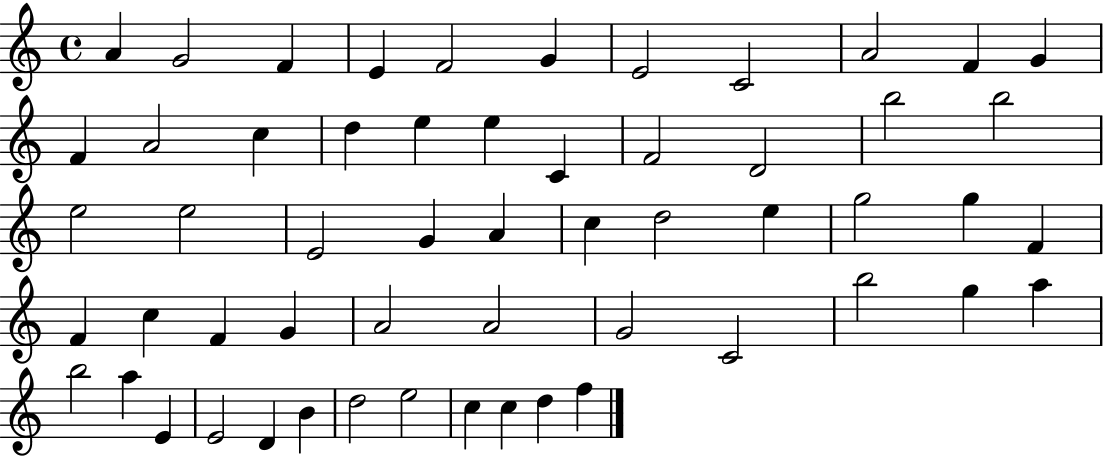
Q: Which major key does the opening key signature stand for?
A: C major